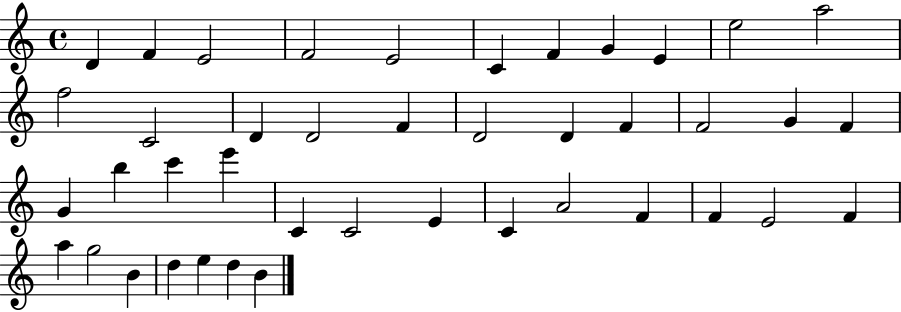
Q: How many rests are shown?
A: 0